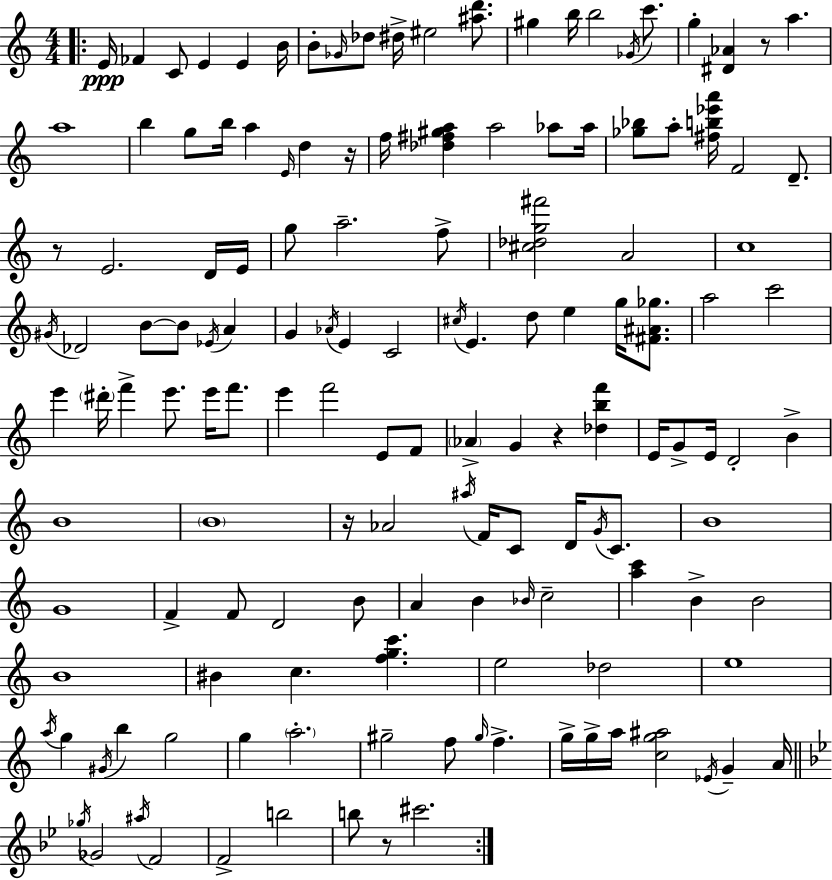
E4/s Fb4/q C4/e E4/q E4/q B4/s B4/e {Gb4/s} Db5/e D#5/s E#5/h [A#5,D6]/e. G#5/q B5/s B5/h {Gb4/s} C6/e. G5/q [D#4,Ab4]/q R/e A5/q. A5/w B5/q G5/e B5/s A5/q {E4/s} D5/q R/s F5/s [Db5,F#5,G#5,A5]/q A5/h Ab5/e Ab5/s [Gb5,Bb5]/e A5/e [F#5,B5,Eb6,A6]/s F4/h D4/e. R/e E4/h. D4/s E4/s G5/e A5/h. F5/e [C#5,Db5,G5,F#6]/h A4/h C5/w {G#4/s} Db4/h B4/e B4/e {Eb4/s} A4/q G4/q {Ab4/s} E4/q C4/h {C#5/s} E4/q. D5/e E5/q G5/s [F#4,A#4,Gb5]/e. A5/h C6/h E6/q D#6/s F6/q E6/e. E6/s F6/e. E6/q F6/h E4/e F4/e Ab4/q G4/q R/q [Db5,B5,F6]/q E4/s G4/e E4/s D4/h B4/q B4/w B4/w R/s Ab4/h {A#5/s} F4/s C4/e D4/s {G4/s} C4/e. B4/w G4/w F4/q F4/e D4/h B4/e A4/q B4/q {Bb4/s} C5/h [A5,C6]/q B4/q B4/h B4/w B#4/q C5/q. [F5,G5,C6]/q. E5/h Db5/h E5/w {A5/s} G5/q {G#4/s} B5/q G5/h G5/q A5/h. G#5/h F5/e {G#5/s} F5/q. G5/s G5/s A5/s [C5,G5,A#5]/h {Eb4/s} G4/q A4/s {Gb5/s} Gb4/h {A#5/s} F4/h F4/h B5/h B5/e R/e C#6/h.